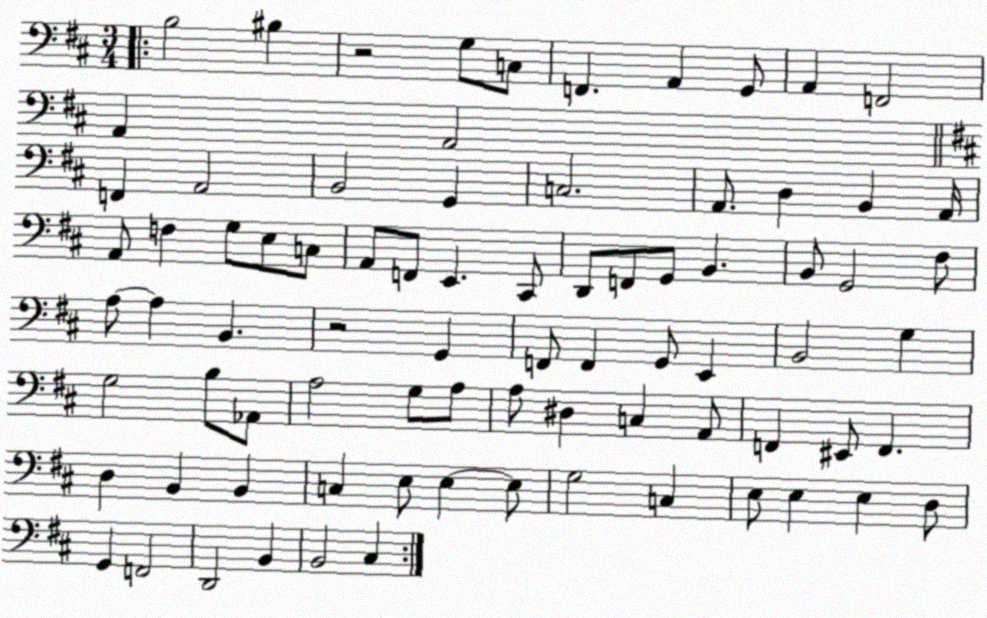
X:1
T:
M:3/4
L:1/8
K:D clef=bass
|: B,4 ^B,2 | z4 G, =C, | =F,,3 A,,2 G,, | A,,2 =F,,4 |
A,,2 A,,4 ||
K:D clef=bass
=F,,2 A,,4 | B,,4 G,,2 | =C,6 | A,,3/2 D,2 B,,2 A,,/2 |
A,, =F,2 G, E, =C, | A,, =F,, E,,3 C,, | D,, =F,, G,, B,,3 | B,, G,,4 F, |
A,- A,2 B,,3 | z4 G,,2 | =F,, =F,,2 G,, E,,2 | B,,4 G,2 |
G,4 B, _A,, | A,4 G, A, | A, ^D,2 =C,2 A,, | =F,,2 ^E,, =F,,3 |
D,2 B,,2 B,,2 | =C,2 E, E,2- E, | G,4 =C,2 | E, E,2 E,2 D, |
G,,2 =F,,4 | D,,4 B,,2 | B,,4 C,2 :|